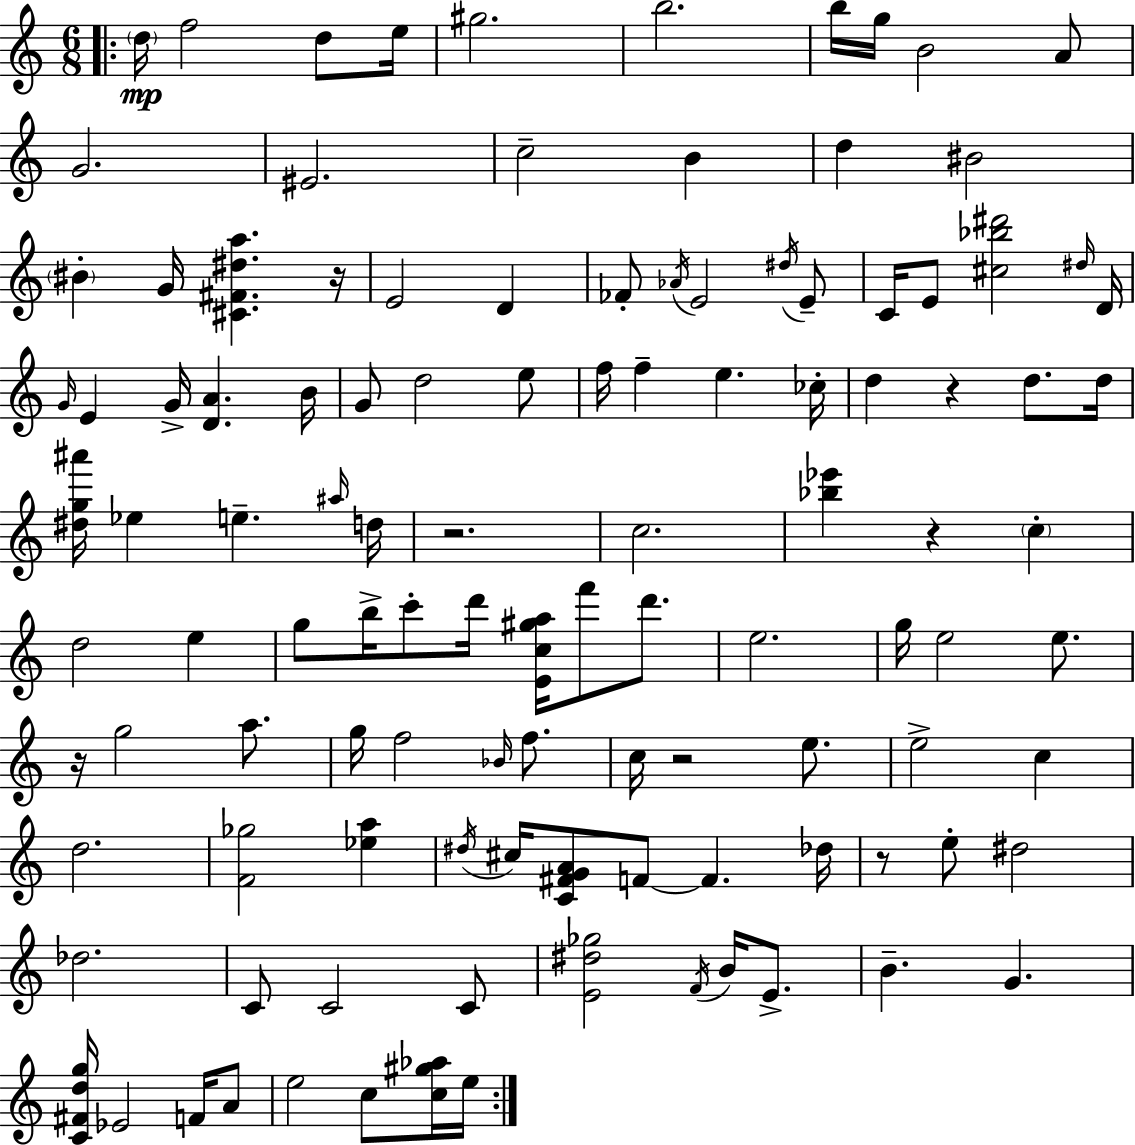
{
  \clef treble
  \numericTimeSignature
  \time 6/8
  \key c \major
  \repeat volta 2 { \bar ".|:" \parenthesize d''16\mp f''2 d''8 e''16 | gis''2. | b''2. | b''16 g''16 b'2 a'8 | \break g'2. | eis'2. | c''2-- b'4 | d''4 bis'2 | \break \parenthesize bis'4-. g'16 <cis' fis' dis'' a''>4. r16 | e'2 d'4 | fes'8-. \acciaccatura { aes'16 } e'2 \acciaccatura { dis''16 } e'8-- | c'16 e'8 <cis'' bes'' dis'''>2 \grace { dis''16 } d'16 | \break \grace { g'16 } e'4 g'16-> <d' a'>4. b'16 | g'8 d''2 e''8 | f''16 f''4-- e''4. ces''16-. | d''4 r4 d''8. d''16 | \break <dis'' g'' ais'''>16 ees''4 e''4.-- \grace { ais''16 } d''16 | r2. | c''2. | <bes'' ees'''>4 r4 \parenthesize c''4-. | \break d''2 e''4 | g''8 b''16-> c'''8-. d'''16 <e' c'' gis'' a''>16 f'''8 d'''8. | e''2. | g''16 e''2 e''8. | \break r16 g''2 a''8. | g''16 f''2 \grace { bes'16 } f''8. | c''16 r2 e''8. | e''2-> c''4 | \break d''2. | <f' ges''>2 <ees'' a''>4 | \acciaccatura { dis''16 } cis''16 <c' fis' g' a'>8 f'8~ f'4. des''16 | r8 e''8-. dis''2 | \break des''2. | c'8 c'2 c'8 | <e' dis'' ges''>2 \acciaccatura { f'16 } b'16 e'8.-> | b'4.-- g'4. | \break <c' fis' d'' g''>16 ees'2 f'16 a'8 | e''2 c''8 <c'' gis'' aes''>16 e''16 | }
}